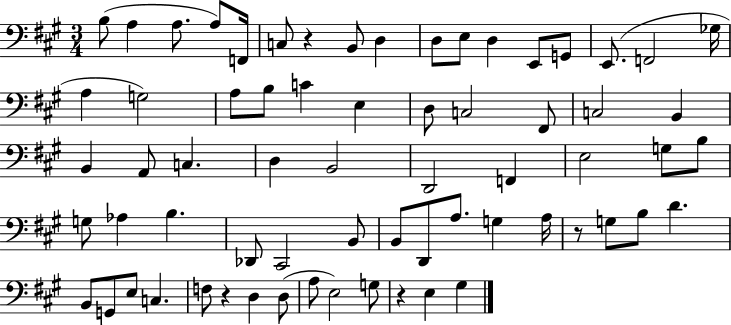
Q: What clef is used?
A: bass